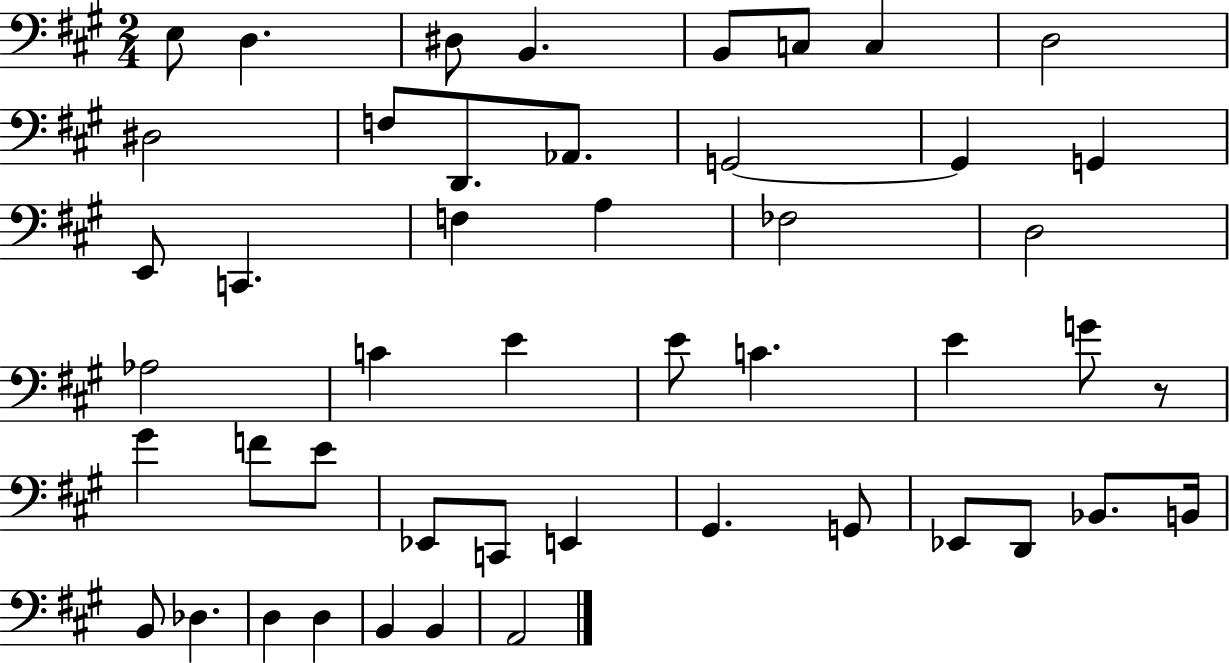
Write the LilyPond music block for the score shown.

{
  \clef bass
  \numericTimeSignature
  \time 2/4
  \key a \major
  e8 d4. | dis8 b,4. | b,8 c8 c4 | d2 | \break dis2 | f8 d,8. aes,8. | g,2~ | g,4 g,4 | \break e,8 c,4. | f4 a4 | fes2 | d2 | \break aes2 | c'4 e'4 | e'8 c'4. | e'4 g'8 r8 | \break gis'4 f'8 e'8 | ees,8 c,8 e,4 | gis,4. g,8 | ees,8 d,8 bes,8. b,16 | \break b,8 des4. | d4 d4 | b,4 b,4 | a,2 | \break \bar "|."
}